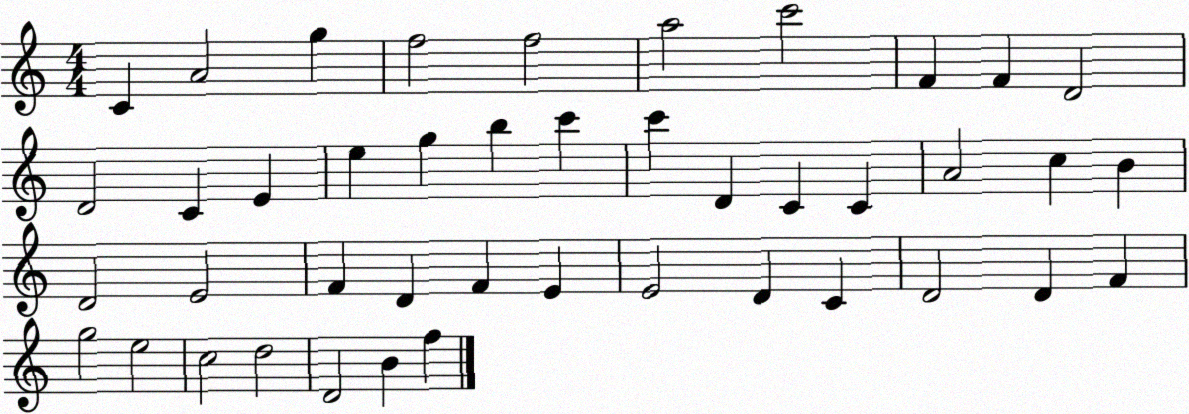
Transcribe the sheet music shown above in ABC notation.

X:1
T:
M:4/4
L:1/8
K:C
C2 A4 g2 | f4 f4 | a4 c'4 | F2 F2 D4 |
D4 C2 E2 | e2 g2 b2 c'2 | c'2 D2 C2 C2 | A4 c2 B2 |
D4 E4 | F2 D2 F2 E2 | E4 D2 C2 | D4 D2 F2 |
g4 e4 | c4 d4 | D4 B2 f2 |]